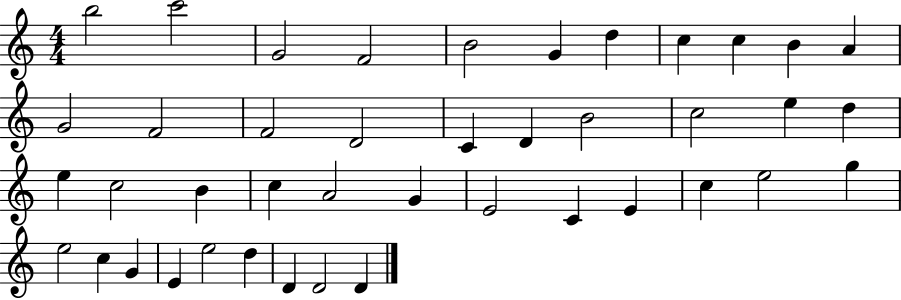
{
  \clef treble
  \numericTimeSignature
  \time 4/4
  \key c \major
  b''2 c'''2 | g'2 f'2 | b'2 g'4 d''4 | c''4 c''4 b'4 a'4 | \break g'2 f'2 | f'2 d'2 | c'4 d'4 b'2 | c''2 e''4 d''4 | \break e''4 c''2 b'4 | c''4 a'2 g'4 | e'2 c'4 e'4 | c''4 e''2 g''4 | \break e''2 c''4 g'4 | e'4 e''2 d''4 | d'4 d'2 d'4 | \bar "|."
}